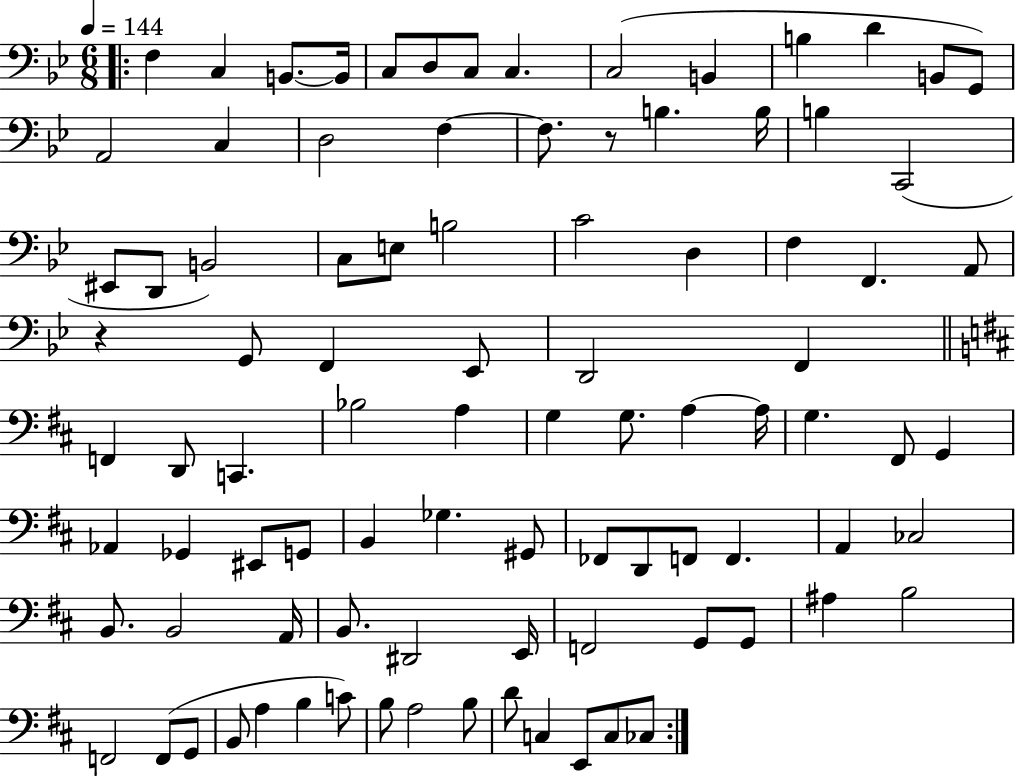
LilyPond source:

{
  \clef bass
  \numericTimeSignature
  \time 6/8
  \key bes \major
  \tempo 4 = 144
  \repeat volta 2 { \bar ".|:" f4 c4 b,8.~ b,16 | c8 d8 c8 c4. | c2( b,4 | b4 d'4 b,8 g,8) | \break a,2 c4 | d2 f4~ | f8. r8 b4. b16 | b4 c,2( | \break eis,8 d,8 b,2) | c8 e8 b2 | c'2 d4 | f4 f,4. a,8 | \break r4 g,8 f,4 ees,8 | d,2 f,4 | \bar "||" \break \key d \major f,4 d,8 c,4. | bes2 a4 | g4 g8. a4~ a16 | g4. fis,8 g,4 | \break aes,4 ges,4 eis,8 g,8 | b,4 ges4. gis,8 | fes,8 d,8 f,8 f,4. | a,4 ces2 | \break b,8. b,2 a,16 | b,8. dis,2 e,16 | f,2 g,8 g,8 | ais4 b2 | \break f,2 f,8( g,8 | b,8 a4 b4 c'8) | b8 a2 b8 | d'8 c4 e,8 c8 ces8 | \break }
}